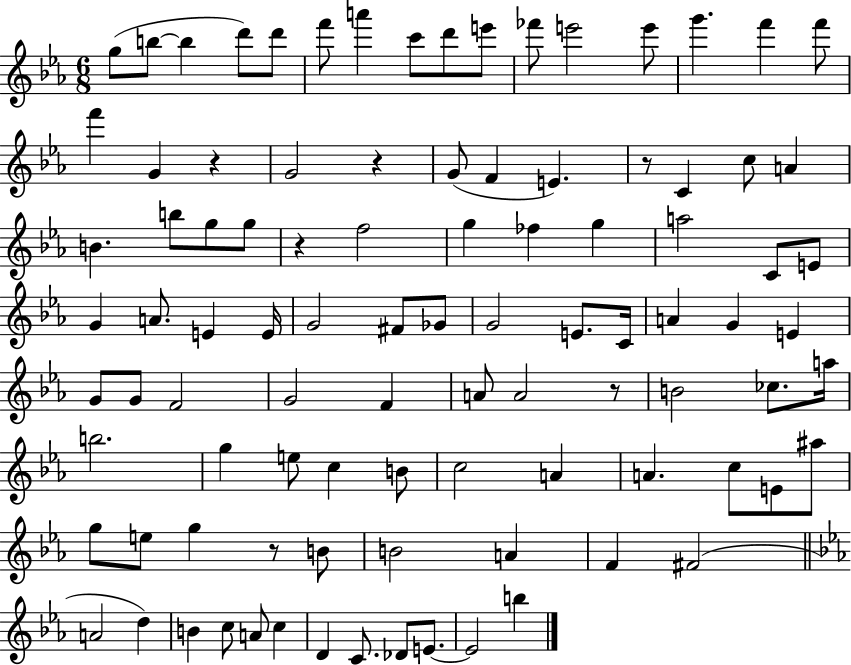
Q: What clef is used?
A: treble